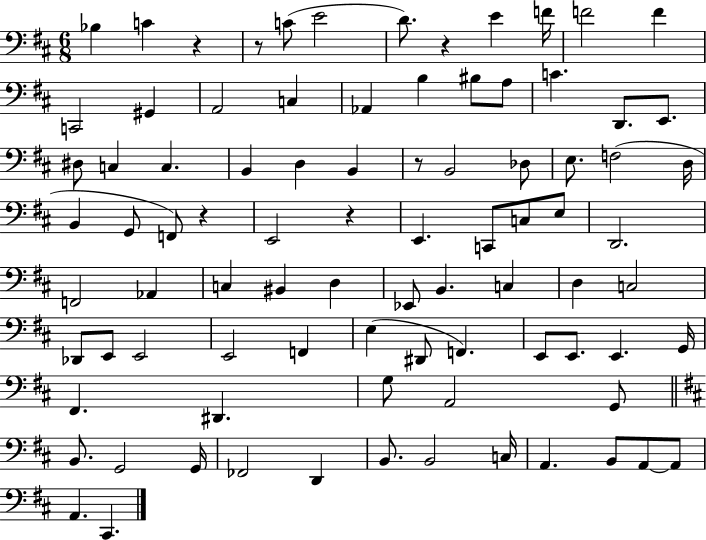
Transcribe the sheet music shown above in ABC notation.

X:1
T:
M:6/8
L:1/8
K:D clef=bass
_B,2 =C2 z2 | z (=C E4 | D3/2) z2 E2 =F/2 | =F4 =F2 |
=C,,4 ^G,,2 | A,,4 =C,2 | _A,,2 B,2 ^B, =A, | =C3 D,,3/2 E,,3/2 |
^D, =C,2 =C,3 | B,,2 D,2 B,,2 | z B,,4 _D, | E,3/2 (=F,4 D,/2 |
B,,2 G,, =F,,) z2 | E,,4 z2 | E,,3 =C,, =C, E, | D,,6 |
=F,,4 _A,,2 | =C,2 ^B,,2 D,2 | _E,, B,,3 =C,2 | D,2 =C,4 |
_D,, E,, E,,4 | E,,4 =F,,2 | (E,2 ^D,, =F,,3) | E,, E,,3/2 E,,3 G,,/2 |
F,,3 ^D,,3 | G, A,,4 G,, ||
K:Bm clef=bass
B,,3/2 G,,4 G,,/2 | _F,,4 D,,2 | B,,3/2 B,,4 =C,/2 | A,,3 B,, A,,- A,, |
A,,3 C,,3 |]